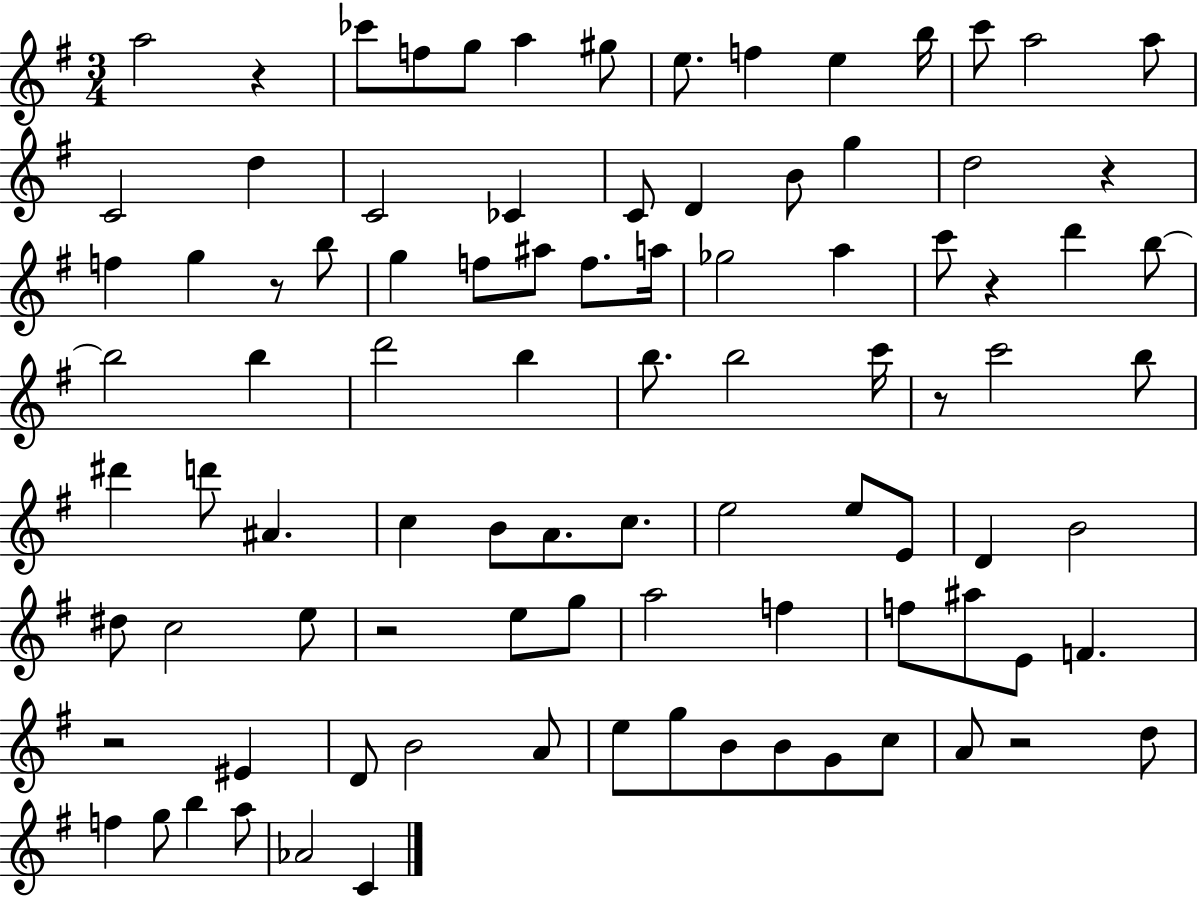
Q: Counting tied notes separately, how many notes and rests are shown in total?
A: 93